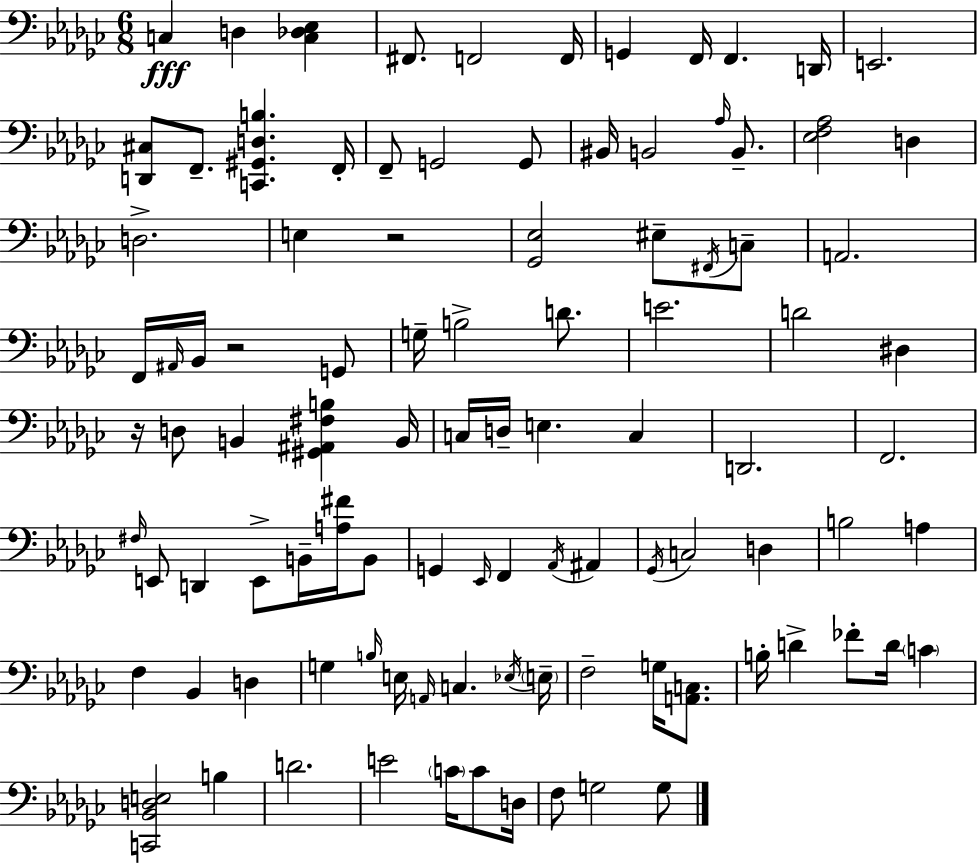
C3/q D3/q [C3,Db3,Eb3]/q F#2/e. F2/h F2/s G2/q F2/s F2/q. D2/s E2/h. [D2,C#3]/e F2/e. [C2,G#2,D3,B3]/q. F2/s F2/e G2/h G2/e B#2/s B2/h {Ab3/s} B2/e. [Eb3,F3,Ab3]/h D3/q D3/h. E3/q R/h [Gb2,Eb3]/h E#3/e {F#2/s} C3/e A2/h. F2/s {A#2/s} Bb2/s R/h G2/e G3/s B3/h D4/e. E4/h. D4/h D#3/q R/s D3/e B2/q [G#2,A#2,F#3,B3]/q B2/s C3/s D3/s E3/q. C3/q D2/h. F2/h. {F#3/s} E2/e D2/q E2/e B2/s [A3,F#4]/s B2/e G2/q {Eb2/s} F2/q {Ab2/s} A#2/q {Gb2/s} C3/h D3/q B3/h A3/q F3/q Bb2/q D3/q G3/q {B3/s} E3/s {A2/s} C3/q. {Eb3/s} E3/s F3/h G3/s [A2,C3]/e. B3/s D4/q Fb4/e D4/s C4/q [C2,Bb2,D3,E3]/h B3/q D4/h. E4/h C4/s C4/e D3/s F3/e G3/h G3/e